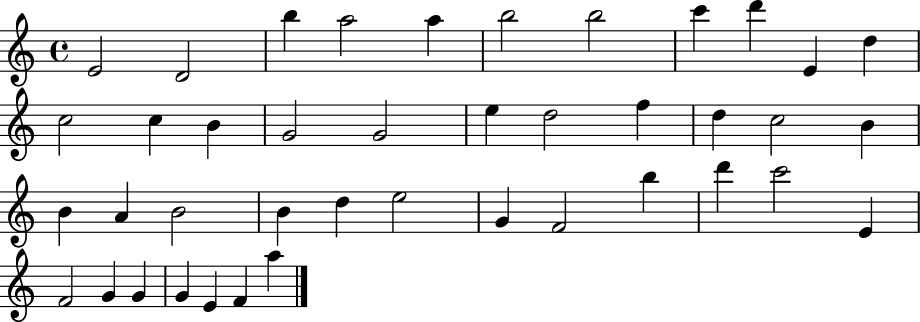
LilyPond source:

{
  \clef treble
  \time 4/4
  \defaultTimeSignature
  \key c \major
  e'2 d'2 | b''4 a''2 a''4 | b''2 b''2 | c'''4 d'''4 e'4 d''4 | \break c''2 c''4 b'4 | g'2 g'2 | e''4 d''2 f''4 | d''4 c''2 b'4 | \break b'4 a'4 b'2 | b'4 d''4 e''2 | g'4 f'2 b''4 | d'''4 c'''2 e'4 | \break f'2 g'4 g'4 | g'4 e'4 f'4 a''4 | \bar "|."
}